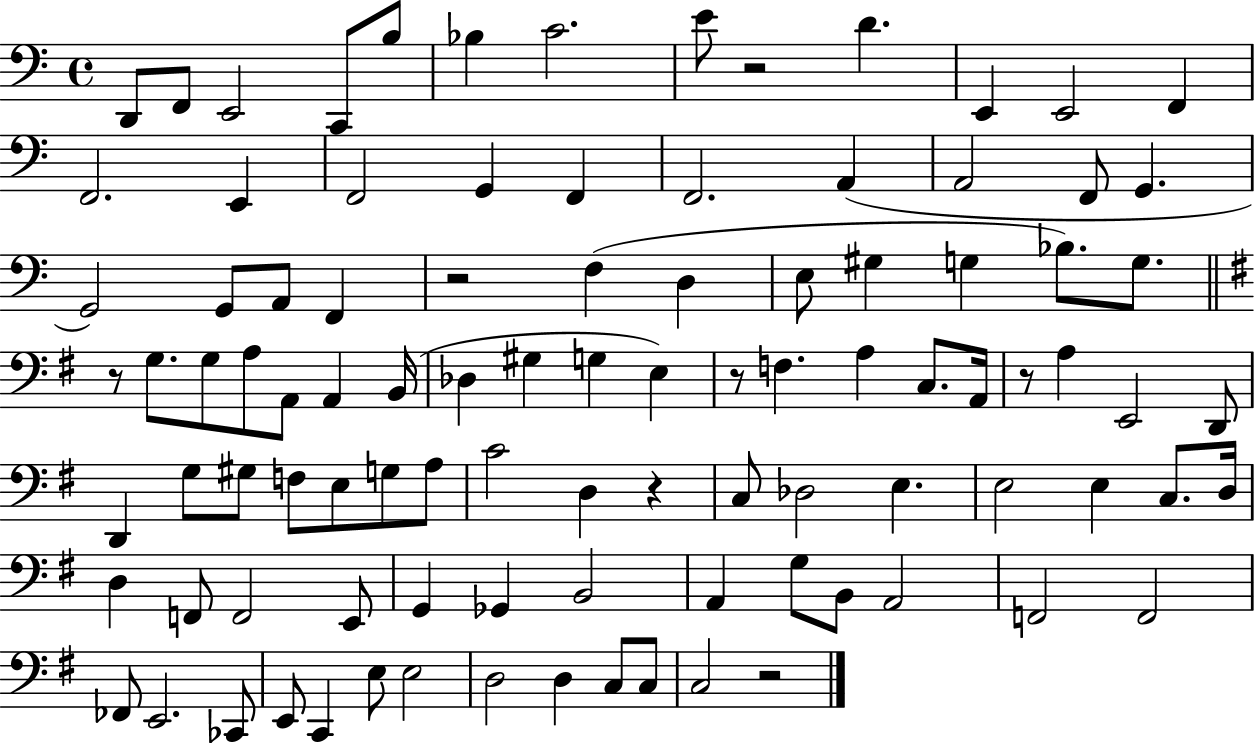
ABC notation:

X:1
T:
M:C
L:1/8
K:C clef=bass
D,, F,, E,,4 C,, B, | _B,2 C6 | E z4 D3 | E,,2 E,,4 F,,2 |
F,,6 E,,2 | F,,4 G,,2 F,,2 | F,,6 (A,,2 | A,,4 F,, G,,3 |
G,,4) G,, A,, F,,2 | z4 (F,2 D,2 | E, ^G,2 =G,2 _B,3/2) =G,3/2 ||
K:G clef=bass
z G,3/2 G, A, A,, A,,2 (B,,/2 | _D,2 ^G,2 =G,2 E,2) | z =F,3 A,2 C,3/2 A,,/2 | z A,2 E,,4 D,, |
D,,2 G, ^G, =F, E, =G, A, | C4 D,2 z2 | C, _D,4 E,3 | E,4 E,2 C,3/2 D,/2 |
D,2 =F,, =F,,4 E,, | G,,2 _G,,2 B,,4 | A,,2 G, B,, A,,4 | =F,,4 =F,,4 |
_F,, E,,6 _C,, | E,, C,,2 E, E,4 | D,4 D,2 C, C, | C,4 z4 |]